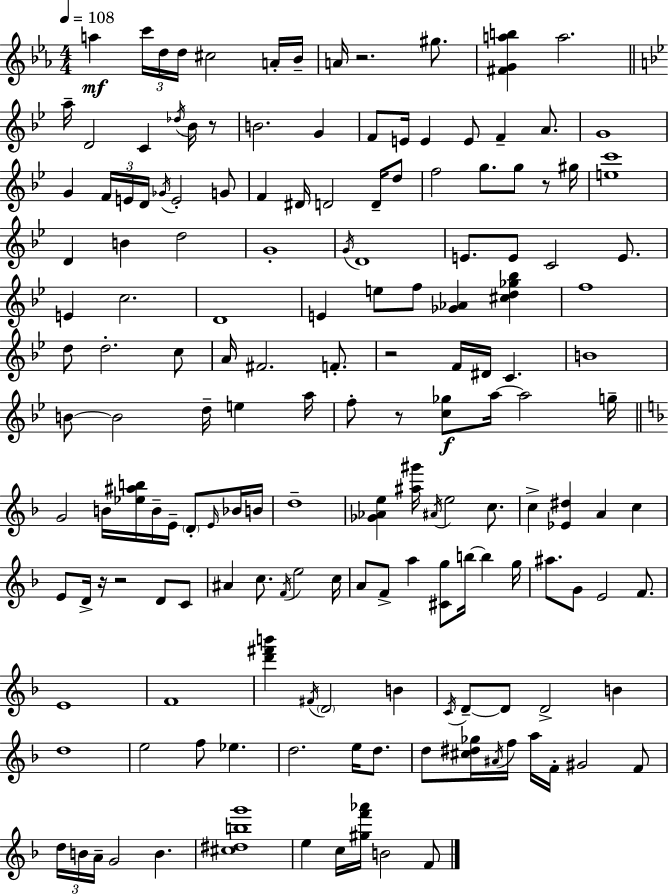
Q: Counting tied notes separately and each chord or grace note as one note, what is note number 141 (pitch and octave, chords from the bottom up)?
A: A#4